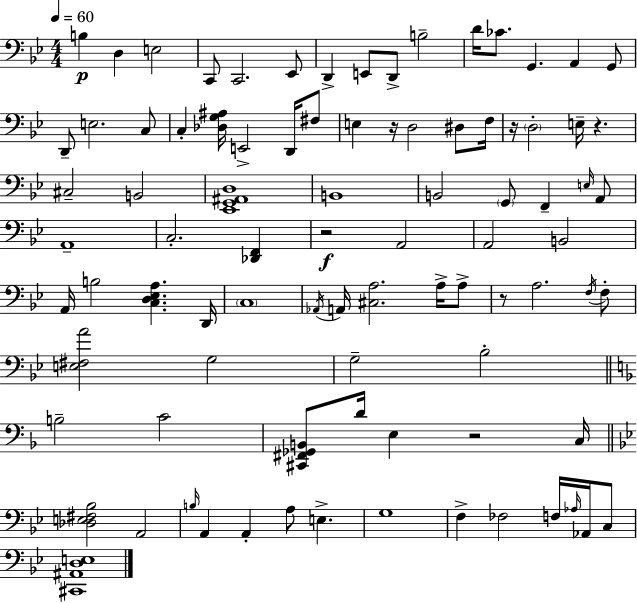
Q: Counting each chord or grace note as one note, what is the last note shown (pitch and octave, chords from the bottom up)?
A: [C#2,A#2,D3,E3]